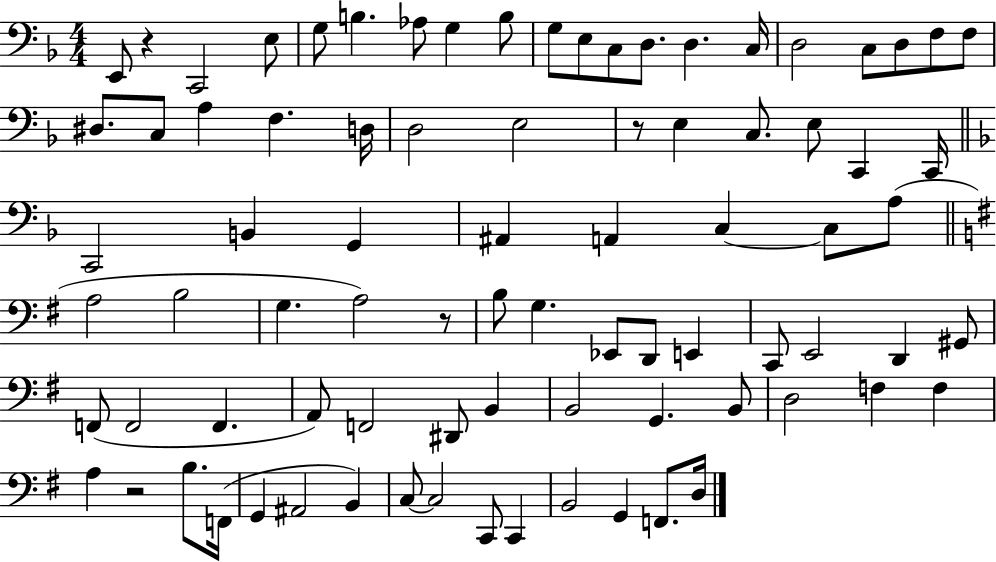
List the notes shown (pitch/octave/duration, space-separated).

E2/e R/q C2/h E3/e G3/e B3/q. Ab3/e G3/q B3/e G3/e E3/e C3/e D3/e. D3/q. C3/s D3/h C3/e D3/e F3/e F3/e D#3/e. C3/e A3/q F3/q. D3/s D3/h E3/h R/e E3/q C3/e. E3/e C2/q C2/s C2/h B2/q G2/q A#2/q A2/q C3/q C3/e A3/e A3/h B3/h G3/q. A3/h R/e B3/e G3/q. Eb2/e D2/e E2/q C2/e E2/h D2/q G#2/e F2/e F2/h F2/q. A2/e F2/h D#2/e B2/q B2/h G2/q. B2/e D3/h F3/q F3/q A3/q R/h B3/e. F2/s G2/q A#2/h B2/q C3/e C3/h C2/e C2/q B2/h G2/q F2/e. D3/s